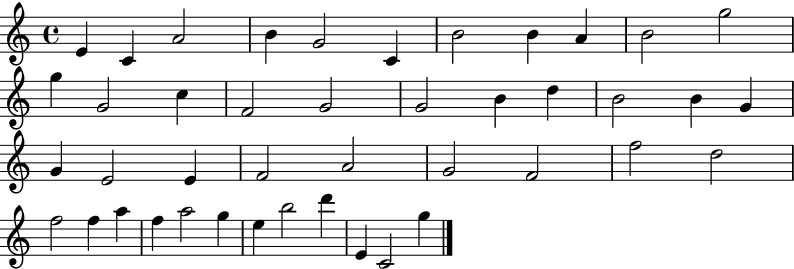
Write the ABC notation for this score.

X:1
T:
M:C
L:1/8
K:C
E2 C2 A4 | B2 G4 C2 | B4 B2 A2 | B4 g4 |
g2 G4 c2 | F4 G4 | G4 B2 d2 | B4 B2 G2 |
G2 E4 E2 | F4 A4 | G4 F4 | f4 d4 |
f4 f2 a2 | f2 a4 g2 | e2 b4 d'2 | E2 C4 g2 |]